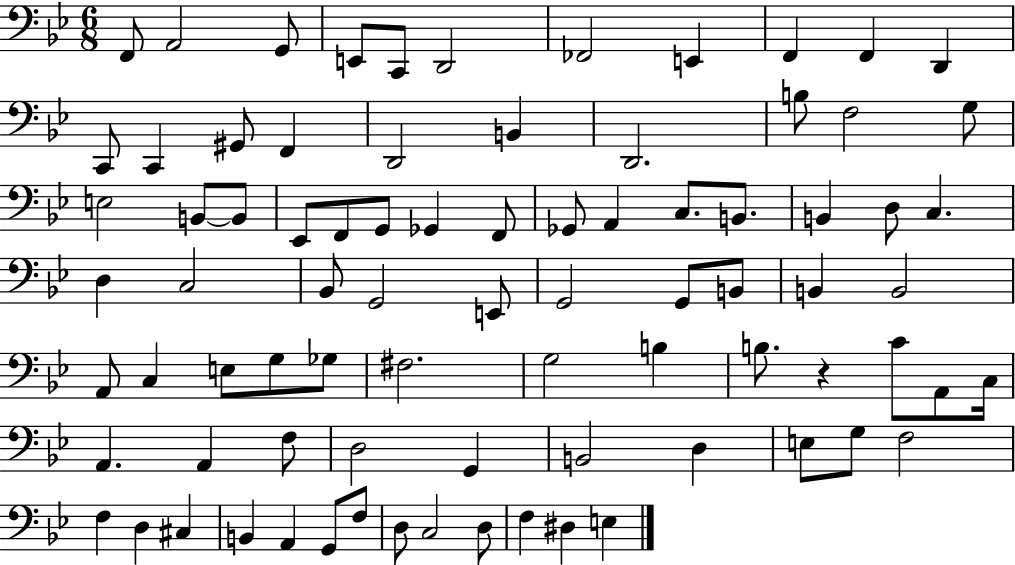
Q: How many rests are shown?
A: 1